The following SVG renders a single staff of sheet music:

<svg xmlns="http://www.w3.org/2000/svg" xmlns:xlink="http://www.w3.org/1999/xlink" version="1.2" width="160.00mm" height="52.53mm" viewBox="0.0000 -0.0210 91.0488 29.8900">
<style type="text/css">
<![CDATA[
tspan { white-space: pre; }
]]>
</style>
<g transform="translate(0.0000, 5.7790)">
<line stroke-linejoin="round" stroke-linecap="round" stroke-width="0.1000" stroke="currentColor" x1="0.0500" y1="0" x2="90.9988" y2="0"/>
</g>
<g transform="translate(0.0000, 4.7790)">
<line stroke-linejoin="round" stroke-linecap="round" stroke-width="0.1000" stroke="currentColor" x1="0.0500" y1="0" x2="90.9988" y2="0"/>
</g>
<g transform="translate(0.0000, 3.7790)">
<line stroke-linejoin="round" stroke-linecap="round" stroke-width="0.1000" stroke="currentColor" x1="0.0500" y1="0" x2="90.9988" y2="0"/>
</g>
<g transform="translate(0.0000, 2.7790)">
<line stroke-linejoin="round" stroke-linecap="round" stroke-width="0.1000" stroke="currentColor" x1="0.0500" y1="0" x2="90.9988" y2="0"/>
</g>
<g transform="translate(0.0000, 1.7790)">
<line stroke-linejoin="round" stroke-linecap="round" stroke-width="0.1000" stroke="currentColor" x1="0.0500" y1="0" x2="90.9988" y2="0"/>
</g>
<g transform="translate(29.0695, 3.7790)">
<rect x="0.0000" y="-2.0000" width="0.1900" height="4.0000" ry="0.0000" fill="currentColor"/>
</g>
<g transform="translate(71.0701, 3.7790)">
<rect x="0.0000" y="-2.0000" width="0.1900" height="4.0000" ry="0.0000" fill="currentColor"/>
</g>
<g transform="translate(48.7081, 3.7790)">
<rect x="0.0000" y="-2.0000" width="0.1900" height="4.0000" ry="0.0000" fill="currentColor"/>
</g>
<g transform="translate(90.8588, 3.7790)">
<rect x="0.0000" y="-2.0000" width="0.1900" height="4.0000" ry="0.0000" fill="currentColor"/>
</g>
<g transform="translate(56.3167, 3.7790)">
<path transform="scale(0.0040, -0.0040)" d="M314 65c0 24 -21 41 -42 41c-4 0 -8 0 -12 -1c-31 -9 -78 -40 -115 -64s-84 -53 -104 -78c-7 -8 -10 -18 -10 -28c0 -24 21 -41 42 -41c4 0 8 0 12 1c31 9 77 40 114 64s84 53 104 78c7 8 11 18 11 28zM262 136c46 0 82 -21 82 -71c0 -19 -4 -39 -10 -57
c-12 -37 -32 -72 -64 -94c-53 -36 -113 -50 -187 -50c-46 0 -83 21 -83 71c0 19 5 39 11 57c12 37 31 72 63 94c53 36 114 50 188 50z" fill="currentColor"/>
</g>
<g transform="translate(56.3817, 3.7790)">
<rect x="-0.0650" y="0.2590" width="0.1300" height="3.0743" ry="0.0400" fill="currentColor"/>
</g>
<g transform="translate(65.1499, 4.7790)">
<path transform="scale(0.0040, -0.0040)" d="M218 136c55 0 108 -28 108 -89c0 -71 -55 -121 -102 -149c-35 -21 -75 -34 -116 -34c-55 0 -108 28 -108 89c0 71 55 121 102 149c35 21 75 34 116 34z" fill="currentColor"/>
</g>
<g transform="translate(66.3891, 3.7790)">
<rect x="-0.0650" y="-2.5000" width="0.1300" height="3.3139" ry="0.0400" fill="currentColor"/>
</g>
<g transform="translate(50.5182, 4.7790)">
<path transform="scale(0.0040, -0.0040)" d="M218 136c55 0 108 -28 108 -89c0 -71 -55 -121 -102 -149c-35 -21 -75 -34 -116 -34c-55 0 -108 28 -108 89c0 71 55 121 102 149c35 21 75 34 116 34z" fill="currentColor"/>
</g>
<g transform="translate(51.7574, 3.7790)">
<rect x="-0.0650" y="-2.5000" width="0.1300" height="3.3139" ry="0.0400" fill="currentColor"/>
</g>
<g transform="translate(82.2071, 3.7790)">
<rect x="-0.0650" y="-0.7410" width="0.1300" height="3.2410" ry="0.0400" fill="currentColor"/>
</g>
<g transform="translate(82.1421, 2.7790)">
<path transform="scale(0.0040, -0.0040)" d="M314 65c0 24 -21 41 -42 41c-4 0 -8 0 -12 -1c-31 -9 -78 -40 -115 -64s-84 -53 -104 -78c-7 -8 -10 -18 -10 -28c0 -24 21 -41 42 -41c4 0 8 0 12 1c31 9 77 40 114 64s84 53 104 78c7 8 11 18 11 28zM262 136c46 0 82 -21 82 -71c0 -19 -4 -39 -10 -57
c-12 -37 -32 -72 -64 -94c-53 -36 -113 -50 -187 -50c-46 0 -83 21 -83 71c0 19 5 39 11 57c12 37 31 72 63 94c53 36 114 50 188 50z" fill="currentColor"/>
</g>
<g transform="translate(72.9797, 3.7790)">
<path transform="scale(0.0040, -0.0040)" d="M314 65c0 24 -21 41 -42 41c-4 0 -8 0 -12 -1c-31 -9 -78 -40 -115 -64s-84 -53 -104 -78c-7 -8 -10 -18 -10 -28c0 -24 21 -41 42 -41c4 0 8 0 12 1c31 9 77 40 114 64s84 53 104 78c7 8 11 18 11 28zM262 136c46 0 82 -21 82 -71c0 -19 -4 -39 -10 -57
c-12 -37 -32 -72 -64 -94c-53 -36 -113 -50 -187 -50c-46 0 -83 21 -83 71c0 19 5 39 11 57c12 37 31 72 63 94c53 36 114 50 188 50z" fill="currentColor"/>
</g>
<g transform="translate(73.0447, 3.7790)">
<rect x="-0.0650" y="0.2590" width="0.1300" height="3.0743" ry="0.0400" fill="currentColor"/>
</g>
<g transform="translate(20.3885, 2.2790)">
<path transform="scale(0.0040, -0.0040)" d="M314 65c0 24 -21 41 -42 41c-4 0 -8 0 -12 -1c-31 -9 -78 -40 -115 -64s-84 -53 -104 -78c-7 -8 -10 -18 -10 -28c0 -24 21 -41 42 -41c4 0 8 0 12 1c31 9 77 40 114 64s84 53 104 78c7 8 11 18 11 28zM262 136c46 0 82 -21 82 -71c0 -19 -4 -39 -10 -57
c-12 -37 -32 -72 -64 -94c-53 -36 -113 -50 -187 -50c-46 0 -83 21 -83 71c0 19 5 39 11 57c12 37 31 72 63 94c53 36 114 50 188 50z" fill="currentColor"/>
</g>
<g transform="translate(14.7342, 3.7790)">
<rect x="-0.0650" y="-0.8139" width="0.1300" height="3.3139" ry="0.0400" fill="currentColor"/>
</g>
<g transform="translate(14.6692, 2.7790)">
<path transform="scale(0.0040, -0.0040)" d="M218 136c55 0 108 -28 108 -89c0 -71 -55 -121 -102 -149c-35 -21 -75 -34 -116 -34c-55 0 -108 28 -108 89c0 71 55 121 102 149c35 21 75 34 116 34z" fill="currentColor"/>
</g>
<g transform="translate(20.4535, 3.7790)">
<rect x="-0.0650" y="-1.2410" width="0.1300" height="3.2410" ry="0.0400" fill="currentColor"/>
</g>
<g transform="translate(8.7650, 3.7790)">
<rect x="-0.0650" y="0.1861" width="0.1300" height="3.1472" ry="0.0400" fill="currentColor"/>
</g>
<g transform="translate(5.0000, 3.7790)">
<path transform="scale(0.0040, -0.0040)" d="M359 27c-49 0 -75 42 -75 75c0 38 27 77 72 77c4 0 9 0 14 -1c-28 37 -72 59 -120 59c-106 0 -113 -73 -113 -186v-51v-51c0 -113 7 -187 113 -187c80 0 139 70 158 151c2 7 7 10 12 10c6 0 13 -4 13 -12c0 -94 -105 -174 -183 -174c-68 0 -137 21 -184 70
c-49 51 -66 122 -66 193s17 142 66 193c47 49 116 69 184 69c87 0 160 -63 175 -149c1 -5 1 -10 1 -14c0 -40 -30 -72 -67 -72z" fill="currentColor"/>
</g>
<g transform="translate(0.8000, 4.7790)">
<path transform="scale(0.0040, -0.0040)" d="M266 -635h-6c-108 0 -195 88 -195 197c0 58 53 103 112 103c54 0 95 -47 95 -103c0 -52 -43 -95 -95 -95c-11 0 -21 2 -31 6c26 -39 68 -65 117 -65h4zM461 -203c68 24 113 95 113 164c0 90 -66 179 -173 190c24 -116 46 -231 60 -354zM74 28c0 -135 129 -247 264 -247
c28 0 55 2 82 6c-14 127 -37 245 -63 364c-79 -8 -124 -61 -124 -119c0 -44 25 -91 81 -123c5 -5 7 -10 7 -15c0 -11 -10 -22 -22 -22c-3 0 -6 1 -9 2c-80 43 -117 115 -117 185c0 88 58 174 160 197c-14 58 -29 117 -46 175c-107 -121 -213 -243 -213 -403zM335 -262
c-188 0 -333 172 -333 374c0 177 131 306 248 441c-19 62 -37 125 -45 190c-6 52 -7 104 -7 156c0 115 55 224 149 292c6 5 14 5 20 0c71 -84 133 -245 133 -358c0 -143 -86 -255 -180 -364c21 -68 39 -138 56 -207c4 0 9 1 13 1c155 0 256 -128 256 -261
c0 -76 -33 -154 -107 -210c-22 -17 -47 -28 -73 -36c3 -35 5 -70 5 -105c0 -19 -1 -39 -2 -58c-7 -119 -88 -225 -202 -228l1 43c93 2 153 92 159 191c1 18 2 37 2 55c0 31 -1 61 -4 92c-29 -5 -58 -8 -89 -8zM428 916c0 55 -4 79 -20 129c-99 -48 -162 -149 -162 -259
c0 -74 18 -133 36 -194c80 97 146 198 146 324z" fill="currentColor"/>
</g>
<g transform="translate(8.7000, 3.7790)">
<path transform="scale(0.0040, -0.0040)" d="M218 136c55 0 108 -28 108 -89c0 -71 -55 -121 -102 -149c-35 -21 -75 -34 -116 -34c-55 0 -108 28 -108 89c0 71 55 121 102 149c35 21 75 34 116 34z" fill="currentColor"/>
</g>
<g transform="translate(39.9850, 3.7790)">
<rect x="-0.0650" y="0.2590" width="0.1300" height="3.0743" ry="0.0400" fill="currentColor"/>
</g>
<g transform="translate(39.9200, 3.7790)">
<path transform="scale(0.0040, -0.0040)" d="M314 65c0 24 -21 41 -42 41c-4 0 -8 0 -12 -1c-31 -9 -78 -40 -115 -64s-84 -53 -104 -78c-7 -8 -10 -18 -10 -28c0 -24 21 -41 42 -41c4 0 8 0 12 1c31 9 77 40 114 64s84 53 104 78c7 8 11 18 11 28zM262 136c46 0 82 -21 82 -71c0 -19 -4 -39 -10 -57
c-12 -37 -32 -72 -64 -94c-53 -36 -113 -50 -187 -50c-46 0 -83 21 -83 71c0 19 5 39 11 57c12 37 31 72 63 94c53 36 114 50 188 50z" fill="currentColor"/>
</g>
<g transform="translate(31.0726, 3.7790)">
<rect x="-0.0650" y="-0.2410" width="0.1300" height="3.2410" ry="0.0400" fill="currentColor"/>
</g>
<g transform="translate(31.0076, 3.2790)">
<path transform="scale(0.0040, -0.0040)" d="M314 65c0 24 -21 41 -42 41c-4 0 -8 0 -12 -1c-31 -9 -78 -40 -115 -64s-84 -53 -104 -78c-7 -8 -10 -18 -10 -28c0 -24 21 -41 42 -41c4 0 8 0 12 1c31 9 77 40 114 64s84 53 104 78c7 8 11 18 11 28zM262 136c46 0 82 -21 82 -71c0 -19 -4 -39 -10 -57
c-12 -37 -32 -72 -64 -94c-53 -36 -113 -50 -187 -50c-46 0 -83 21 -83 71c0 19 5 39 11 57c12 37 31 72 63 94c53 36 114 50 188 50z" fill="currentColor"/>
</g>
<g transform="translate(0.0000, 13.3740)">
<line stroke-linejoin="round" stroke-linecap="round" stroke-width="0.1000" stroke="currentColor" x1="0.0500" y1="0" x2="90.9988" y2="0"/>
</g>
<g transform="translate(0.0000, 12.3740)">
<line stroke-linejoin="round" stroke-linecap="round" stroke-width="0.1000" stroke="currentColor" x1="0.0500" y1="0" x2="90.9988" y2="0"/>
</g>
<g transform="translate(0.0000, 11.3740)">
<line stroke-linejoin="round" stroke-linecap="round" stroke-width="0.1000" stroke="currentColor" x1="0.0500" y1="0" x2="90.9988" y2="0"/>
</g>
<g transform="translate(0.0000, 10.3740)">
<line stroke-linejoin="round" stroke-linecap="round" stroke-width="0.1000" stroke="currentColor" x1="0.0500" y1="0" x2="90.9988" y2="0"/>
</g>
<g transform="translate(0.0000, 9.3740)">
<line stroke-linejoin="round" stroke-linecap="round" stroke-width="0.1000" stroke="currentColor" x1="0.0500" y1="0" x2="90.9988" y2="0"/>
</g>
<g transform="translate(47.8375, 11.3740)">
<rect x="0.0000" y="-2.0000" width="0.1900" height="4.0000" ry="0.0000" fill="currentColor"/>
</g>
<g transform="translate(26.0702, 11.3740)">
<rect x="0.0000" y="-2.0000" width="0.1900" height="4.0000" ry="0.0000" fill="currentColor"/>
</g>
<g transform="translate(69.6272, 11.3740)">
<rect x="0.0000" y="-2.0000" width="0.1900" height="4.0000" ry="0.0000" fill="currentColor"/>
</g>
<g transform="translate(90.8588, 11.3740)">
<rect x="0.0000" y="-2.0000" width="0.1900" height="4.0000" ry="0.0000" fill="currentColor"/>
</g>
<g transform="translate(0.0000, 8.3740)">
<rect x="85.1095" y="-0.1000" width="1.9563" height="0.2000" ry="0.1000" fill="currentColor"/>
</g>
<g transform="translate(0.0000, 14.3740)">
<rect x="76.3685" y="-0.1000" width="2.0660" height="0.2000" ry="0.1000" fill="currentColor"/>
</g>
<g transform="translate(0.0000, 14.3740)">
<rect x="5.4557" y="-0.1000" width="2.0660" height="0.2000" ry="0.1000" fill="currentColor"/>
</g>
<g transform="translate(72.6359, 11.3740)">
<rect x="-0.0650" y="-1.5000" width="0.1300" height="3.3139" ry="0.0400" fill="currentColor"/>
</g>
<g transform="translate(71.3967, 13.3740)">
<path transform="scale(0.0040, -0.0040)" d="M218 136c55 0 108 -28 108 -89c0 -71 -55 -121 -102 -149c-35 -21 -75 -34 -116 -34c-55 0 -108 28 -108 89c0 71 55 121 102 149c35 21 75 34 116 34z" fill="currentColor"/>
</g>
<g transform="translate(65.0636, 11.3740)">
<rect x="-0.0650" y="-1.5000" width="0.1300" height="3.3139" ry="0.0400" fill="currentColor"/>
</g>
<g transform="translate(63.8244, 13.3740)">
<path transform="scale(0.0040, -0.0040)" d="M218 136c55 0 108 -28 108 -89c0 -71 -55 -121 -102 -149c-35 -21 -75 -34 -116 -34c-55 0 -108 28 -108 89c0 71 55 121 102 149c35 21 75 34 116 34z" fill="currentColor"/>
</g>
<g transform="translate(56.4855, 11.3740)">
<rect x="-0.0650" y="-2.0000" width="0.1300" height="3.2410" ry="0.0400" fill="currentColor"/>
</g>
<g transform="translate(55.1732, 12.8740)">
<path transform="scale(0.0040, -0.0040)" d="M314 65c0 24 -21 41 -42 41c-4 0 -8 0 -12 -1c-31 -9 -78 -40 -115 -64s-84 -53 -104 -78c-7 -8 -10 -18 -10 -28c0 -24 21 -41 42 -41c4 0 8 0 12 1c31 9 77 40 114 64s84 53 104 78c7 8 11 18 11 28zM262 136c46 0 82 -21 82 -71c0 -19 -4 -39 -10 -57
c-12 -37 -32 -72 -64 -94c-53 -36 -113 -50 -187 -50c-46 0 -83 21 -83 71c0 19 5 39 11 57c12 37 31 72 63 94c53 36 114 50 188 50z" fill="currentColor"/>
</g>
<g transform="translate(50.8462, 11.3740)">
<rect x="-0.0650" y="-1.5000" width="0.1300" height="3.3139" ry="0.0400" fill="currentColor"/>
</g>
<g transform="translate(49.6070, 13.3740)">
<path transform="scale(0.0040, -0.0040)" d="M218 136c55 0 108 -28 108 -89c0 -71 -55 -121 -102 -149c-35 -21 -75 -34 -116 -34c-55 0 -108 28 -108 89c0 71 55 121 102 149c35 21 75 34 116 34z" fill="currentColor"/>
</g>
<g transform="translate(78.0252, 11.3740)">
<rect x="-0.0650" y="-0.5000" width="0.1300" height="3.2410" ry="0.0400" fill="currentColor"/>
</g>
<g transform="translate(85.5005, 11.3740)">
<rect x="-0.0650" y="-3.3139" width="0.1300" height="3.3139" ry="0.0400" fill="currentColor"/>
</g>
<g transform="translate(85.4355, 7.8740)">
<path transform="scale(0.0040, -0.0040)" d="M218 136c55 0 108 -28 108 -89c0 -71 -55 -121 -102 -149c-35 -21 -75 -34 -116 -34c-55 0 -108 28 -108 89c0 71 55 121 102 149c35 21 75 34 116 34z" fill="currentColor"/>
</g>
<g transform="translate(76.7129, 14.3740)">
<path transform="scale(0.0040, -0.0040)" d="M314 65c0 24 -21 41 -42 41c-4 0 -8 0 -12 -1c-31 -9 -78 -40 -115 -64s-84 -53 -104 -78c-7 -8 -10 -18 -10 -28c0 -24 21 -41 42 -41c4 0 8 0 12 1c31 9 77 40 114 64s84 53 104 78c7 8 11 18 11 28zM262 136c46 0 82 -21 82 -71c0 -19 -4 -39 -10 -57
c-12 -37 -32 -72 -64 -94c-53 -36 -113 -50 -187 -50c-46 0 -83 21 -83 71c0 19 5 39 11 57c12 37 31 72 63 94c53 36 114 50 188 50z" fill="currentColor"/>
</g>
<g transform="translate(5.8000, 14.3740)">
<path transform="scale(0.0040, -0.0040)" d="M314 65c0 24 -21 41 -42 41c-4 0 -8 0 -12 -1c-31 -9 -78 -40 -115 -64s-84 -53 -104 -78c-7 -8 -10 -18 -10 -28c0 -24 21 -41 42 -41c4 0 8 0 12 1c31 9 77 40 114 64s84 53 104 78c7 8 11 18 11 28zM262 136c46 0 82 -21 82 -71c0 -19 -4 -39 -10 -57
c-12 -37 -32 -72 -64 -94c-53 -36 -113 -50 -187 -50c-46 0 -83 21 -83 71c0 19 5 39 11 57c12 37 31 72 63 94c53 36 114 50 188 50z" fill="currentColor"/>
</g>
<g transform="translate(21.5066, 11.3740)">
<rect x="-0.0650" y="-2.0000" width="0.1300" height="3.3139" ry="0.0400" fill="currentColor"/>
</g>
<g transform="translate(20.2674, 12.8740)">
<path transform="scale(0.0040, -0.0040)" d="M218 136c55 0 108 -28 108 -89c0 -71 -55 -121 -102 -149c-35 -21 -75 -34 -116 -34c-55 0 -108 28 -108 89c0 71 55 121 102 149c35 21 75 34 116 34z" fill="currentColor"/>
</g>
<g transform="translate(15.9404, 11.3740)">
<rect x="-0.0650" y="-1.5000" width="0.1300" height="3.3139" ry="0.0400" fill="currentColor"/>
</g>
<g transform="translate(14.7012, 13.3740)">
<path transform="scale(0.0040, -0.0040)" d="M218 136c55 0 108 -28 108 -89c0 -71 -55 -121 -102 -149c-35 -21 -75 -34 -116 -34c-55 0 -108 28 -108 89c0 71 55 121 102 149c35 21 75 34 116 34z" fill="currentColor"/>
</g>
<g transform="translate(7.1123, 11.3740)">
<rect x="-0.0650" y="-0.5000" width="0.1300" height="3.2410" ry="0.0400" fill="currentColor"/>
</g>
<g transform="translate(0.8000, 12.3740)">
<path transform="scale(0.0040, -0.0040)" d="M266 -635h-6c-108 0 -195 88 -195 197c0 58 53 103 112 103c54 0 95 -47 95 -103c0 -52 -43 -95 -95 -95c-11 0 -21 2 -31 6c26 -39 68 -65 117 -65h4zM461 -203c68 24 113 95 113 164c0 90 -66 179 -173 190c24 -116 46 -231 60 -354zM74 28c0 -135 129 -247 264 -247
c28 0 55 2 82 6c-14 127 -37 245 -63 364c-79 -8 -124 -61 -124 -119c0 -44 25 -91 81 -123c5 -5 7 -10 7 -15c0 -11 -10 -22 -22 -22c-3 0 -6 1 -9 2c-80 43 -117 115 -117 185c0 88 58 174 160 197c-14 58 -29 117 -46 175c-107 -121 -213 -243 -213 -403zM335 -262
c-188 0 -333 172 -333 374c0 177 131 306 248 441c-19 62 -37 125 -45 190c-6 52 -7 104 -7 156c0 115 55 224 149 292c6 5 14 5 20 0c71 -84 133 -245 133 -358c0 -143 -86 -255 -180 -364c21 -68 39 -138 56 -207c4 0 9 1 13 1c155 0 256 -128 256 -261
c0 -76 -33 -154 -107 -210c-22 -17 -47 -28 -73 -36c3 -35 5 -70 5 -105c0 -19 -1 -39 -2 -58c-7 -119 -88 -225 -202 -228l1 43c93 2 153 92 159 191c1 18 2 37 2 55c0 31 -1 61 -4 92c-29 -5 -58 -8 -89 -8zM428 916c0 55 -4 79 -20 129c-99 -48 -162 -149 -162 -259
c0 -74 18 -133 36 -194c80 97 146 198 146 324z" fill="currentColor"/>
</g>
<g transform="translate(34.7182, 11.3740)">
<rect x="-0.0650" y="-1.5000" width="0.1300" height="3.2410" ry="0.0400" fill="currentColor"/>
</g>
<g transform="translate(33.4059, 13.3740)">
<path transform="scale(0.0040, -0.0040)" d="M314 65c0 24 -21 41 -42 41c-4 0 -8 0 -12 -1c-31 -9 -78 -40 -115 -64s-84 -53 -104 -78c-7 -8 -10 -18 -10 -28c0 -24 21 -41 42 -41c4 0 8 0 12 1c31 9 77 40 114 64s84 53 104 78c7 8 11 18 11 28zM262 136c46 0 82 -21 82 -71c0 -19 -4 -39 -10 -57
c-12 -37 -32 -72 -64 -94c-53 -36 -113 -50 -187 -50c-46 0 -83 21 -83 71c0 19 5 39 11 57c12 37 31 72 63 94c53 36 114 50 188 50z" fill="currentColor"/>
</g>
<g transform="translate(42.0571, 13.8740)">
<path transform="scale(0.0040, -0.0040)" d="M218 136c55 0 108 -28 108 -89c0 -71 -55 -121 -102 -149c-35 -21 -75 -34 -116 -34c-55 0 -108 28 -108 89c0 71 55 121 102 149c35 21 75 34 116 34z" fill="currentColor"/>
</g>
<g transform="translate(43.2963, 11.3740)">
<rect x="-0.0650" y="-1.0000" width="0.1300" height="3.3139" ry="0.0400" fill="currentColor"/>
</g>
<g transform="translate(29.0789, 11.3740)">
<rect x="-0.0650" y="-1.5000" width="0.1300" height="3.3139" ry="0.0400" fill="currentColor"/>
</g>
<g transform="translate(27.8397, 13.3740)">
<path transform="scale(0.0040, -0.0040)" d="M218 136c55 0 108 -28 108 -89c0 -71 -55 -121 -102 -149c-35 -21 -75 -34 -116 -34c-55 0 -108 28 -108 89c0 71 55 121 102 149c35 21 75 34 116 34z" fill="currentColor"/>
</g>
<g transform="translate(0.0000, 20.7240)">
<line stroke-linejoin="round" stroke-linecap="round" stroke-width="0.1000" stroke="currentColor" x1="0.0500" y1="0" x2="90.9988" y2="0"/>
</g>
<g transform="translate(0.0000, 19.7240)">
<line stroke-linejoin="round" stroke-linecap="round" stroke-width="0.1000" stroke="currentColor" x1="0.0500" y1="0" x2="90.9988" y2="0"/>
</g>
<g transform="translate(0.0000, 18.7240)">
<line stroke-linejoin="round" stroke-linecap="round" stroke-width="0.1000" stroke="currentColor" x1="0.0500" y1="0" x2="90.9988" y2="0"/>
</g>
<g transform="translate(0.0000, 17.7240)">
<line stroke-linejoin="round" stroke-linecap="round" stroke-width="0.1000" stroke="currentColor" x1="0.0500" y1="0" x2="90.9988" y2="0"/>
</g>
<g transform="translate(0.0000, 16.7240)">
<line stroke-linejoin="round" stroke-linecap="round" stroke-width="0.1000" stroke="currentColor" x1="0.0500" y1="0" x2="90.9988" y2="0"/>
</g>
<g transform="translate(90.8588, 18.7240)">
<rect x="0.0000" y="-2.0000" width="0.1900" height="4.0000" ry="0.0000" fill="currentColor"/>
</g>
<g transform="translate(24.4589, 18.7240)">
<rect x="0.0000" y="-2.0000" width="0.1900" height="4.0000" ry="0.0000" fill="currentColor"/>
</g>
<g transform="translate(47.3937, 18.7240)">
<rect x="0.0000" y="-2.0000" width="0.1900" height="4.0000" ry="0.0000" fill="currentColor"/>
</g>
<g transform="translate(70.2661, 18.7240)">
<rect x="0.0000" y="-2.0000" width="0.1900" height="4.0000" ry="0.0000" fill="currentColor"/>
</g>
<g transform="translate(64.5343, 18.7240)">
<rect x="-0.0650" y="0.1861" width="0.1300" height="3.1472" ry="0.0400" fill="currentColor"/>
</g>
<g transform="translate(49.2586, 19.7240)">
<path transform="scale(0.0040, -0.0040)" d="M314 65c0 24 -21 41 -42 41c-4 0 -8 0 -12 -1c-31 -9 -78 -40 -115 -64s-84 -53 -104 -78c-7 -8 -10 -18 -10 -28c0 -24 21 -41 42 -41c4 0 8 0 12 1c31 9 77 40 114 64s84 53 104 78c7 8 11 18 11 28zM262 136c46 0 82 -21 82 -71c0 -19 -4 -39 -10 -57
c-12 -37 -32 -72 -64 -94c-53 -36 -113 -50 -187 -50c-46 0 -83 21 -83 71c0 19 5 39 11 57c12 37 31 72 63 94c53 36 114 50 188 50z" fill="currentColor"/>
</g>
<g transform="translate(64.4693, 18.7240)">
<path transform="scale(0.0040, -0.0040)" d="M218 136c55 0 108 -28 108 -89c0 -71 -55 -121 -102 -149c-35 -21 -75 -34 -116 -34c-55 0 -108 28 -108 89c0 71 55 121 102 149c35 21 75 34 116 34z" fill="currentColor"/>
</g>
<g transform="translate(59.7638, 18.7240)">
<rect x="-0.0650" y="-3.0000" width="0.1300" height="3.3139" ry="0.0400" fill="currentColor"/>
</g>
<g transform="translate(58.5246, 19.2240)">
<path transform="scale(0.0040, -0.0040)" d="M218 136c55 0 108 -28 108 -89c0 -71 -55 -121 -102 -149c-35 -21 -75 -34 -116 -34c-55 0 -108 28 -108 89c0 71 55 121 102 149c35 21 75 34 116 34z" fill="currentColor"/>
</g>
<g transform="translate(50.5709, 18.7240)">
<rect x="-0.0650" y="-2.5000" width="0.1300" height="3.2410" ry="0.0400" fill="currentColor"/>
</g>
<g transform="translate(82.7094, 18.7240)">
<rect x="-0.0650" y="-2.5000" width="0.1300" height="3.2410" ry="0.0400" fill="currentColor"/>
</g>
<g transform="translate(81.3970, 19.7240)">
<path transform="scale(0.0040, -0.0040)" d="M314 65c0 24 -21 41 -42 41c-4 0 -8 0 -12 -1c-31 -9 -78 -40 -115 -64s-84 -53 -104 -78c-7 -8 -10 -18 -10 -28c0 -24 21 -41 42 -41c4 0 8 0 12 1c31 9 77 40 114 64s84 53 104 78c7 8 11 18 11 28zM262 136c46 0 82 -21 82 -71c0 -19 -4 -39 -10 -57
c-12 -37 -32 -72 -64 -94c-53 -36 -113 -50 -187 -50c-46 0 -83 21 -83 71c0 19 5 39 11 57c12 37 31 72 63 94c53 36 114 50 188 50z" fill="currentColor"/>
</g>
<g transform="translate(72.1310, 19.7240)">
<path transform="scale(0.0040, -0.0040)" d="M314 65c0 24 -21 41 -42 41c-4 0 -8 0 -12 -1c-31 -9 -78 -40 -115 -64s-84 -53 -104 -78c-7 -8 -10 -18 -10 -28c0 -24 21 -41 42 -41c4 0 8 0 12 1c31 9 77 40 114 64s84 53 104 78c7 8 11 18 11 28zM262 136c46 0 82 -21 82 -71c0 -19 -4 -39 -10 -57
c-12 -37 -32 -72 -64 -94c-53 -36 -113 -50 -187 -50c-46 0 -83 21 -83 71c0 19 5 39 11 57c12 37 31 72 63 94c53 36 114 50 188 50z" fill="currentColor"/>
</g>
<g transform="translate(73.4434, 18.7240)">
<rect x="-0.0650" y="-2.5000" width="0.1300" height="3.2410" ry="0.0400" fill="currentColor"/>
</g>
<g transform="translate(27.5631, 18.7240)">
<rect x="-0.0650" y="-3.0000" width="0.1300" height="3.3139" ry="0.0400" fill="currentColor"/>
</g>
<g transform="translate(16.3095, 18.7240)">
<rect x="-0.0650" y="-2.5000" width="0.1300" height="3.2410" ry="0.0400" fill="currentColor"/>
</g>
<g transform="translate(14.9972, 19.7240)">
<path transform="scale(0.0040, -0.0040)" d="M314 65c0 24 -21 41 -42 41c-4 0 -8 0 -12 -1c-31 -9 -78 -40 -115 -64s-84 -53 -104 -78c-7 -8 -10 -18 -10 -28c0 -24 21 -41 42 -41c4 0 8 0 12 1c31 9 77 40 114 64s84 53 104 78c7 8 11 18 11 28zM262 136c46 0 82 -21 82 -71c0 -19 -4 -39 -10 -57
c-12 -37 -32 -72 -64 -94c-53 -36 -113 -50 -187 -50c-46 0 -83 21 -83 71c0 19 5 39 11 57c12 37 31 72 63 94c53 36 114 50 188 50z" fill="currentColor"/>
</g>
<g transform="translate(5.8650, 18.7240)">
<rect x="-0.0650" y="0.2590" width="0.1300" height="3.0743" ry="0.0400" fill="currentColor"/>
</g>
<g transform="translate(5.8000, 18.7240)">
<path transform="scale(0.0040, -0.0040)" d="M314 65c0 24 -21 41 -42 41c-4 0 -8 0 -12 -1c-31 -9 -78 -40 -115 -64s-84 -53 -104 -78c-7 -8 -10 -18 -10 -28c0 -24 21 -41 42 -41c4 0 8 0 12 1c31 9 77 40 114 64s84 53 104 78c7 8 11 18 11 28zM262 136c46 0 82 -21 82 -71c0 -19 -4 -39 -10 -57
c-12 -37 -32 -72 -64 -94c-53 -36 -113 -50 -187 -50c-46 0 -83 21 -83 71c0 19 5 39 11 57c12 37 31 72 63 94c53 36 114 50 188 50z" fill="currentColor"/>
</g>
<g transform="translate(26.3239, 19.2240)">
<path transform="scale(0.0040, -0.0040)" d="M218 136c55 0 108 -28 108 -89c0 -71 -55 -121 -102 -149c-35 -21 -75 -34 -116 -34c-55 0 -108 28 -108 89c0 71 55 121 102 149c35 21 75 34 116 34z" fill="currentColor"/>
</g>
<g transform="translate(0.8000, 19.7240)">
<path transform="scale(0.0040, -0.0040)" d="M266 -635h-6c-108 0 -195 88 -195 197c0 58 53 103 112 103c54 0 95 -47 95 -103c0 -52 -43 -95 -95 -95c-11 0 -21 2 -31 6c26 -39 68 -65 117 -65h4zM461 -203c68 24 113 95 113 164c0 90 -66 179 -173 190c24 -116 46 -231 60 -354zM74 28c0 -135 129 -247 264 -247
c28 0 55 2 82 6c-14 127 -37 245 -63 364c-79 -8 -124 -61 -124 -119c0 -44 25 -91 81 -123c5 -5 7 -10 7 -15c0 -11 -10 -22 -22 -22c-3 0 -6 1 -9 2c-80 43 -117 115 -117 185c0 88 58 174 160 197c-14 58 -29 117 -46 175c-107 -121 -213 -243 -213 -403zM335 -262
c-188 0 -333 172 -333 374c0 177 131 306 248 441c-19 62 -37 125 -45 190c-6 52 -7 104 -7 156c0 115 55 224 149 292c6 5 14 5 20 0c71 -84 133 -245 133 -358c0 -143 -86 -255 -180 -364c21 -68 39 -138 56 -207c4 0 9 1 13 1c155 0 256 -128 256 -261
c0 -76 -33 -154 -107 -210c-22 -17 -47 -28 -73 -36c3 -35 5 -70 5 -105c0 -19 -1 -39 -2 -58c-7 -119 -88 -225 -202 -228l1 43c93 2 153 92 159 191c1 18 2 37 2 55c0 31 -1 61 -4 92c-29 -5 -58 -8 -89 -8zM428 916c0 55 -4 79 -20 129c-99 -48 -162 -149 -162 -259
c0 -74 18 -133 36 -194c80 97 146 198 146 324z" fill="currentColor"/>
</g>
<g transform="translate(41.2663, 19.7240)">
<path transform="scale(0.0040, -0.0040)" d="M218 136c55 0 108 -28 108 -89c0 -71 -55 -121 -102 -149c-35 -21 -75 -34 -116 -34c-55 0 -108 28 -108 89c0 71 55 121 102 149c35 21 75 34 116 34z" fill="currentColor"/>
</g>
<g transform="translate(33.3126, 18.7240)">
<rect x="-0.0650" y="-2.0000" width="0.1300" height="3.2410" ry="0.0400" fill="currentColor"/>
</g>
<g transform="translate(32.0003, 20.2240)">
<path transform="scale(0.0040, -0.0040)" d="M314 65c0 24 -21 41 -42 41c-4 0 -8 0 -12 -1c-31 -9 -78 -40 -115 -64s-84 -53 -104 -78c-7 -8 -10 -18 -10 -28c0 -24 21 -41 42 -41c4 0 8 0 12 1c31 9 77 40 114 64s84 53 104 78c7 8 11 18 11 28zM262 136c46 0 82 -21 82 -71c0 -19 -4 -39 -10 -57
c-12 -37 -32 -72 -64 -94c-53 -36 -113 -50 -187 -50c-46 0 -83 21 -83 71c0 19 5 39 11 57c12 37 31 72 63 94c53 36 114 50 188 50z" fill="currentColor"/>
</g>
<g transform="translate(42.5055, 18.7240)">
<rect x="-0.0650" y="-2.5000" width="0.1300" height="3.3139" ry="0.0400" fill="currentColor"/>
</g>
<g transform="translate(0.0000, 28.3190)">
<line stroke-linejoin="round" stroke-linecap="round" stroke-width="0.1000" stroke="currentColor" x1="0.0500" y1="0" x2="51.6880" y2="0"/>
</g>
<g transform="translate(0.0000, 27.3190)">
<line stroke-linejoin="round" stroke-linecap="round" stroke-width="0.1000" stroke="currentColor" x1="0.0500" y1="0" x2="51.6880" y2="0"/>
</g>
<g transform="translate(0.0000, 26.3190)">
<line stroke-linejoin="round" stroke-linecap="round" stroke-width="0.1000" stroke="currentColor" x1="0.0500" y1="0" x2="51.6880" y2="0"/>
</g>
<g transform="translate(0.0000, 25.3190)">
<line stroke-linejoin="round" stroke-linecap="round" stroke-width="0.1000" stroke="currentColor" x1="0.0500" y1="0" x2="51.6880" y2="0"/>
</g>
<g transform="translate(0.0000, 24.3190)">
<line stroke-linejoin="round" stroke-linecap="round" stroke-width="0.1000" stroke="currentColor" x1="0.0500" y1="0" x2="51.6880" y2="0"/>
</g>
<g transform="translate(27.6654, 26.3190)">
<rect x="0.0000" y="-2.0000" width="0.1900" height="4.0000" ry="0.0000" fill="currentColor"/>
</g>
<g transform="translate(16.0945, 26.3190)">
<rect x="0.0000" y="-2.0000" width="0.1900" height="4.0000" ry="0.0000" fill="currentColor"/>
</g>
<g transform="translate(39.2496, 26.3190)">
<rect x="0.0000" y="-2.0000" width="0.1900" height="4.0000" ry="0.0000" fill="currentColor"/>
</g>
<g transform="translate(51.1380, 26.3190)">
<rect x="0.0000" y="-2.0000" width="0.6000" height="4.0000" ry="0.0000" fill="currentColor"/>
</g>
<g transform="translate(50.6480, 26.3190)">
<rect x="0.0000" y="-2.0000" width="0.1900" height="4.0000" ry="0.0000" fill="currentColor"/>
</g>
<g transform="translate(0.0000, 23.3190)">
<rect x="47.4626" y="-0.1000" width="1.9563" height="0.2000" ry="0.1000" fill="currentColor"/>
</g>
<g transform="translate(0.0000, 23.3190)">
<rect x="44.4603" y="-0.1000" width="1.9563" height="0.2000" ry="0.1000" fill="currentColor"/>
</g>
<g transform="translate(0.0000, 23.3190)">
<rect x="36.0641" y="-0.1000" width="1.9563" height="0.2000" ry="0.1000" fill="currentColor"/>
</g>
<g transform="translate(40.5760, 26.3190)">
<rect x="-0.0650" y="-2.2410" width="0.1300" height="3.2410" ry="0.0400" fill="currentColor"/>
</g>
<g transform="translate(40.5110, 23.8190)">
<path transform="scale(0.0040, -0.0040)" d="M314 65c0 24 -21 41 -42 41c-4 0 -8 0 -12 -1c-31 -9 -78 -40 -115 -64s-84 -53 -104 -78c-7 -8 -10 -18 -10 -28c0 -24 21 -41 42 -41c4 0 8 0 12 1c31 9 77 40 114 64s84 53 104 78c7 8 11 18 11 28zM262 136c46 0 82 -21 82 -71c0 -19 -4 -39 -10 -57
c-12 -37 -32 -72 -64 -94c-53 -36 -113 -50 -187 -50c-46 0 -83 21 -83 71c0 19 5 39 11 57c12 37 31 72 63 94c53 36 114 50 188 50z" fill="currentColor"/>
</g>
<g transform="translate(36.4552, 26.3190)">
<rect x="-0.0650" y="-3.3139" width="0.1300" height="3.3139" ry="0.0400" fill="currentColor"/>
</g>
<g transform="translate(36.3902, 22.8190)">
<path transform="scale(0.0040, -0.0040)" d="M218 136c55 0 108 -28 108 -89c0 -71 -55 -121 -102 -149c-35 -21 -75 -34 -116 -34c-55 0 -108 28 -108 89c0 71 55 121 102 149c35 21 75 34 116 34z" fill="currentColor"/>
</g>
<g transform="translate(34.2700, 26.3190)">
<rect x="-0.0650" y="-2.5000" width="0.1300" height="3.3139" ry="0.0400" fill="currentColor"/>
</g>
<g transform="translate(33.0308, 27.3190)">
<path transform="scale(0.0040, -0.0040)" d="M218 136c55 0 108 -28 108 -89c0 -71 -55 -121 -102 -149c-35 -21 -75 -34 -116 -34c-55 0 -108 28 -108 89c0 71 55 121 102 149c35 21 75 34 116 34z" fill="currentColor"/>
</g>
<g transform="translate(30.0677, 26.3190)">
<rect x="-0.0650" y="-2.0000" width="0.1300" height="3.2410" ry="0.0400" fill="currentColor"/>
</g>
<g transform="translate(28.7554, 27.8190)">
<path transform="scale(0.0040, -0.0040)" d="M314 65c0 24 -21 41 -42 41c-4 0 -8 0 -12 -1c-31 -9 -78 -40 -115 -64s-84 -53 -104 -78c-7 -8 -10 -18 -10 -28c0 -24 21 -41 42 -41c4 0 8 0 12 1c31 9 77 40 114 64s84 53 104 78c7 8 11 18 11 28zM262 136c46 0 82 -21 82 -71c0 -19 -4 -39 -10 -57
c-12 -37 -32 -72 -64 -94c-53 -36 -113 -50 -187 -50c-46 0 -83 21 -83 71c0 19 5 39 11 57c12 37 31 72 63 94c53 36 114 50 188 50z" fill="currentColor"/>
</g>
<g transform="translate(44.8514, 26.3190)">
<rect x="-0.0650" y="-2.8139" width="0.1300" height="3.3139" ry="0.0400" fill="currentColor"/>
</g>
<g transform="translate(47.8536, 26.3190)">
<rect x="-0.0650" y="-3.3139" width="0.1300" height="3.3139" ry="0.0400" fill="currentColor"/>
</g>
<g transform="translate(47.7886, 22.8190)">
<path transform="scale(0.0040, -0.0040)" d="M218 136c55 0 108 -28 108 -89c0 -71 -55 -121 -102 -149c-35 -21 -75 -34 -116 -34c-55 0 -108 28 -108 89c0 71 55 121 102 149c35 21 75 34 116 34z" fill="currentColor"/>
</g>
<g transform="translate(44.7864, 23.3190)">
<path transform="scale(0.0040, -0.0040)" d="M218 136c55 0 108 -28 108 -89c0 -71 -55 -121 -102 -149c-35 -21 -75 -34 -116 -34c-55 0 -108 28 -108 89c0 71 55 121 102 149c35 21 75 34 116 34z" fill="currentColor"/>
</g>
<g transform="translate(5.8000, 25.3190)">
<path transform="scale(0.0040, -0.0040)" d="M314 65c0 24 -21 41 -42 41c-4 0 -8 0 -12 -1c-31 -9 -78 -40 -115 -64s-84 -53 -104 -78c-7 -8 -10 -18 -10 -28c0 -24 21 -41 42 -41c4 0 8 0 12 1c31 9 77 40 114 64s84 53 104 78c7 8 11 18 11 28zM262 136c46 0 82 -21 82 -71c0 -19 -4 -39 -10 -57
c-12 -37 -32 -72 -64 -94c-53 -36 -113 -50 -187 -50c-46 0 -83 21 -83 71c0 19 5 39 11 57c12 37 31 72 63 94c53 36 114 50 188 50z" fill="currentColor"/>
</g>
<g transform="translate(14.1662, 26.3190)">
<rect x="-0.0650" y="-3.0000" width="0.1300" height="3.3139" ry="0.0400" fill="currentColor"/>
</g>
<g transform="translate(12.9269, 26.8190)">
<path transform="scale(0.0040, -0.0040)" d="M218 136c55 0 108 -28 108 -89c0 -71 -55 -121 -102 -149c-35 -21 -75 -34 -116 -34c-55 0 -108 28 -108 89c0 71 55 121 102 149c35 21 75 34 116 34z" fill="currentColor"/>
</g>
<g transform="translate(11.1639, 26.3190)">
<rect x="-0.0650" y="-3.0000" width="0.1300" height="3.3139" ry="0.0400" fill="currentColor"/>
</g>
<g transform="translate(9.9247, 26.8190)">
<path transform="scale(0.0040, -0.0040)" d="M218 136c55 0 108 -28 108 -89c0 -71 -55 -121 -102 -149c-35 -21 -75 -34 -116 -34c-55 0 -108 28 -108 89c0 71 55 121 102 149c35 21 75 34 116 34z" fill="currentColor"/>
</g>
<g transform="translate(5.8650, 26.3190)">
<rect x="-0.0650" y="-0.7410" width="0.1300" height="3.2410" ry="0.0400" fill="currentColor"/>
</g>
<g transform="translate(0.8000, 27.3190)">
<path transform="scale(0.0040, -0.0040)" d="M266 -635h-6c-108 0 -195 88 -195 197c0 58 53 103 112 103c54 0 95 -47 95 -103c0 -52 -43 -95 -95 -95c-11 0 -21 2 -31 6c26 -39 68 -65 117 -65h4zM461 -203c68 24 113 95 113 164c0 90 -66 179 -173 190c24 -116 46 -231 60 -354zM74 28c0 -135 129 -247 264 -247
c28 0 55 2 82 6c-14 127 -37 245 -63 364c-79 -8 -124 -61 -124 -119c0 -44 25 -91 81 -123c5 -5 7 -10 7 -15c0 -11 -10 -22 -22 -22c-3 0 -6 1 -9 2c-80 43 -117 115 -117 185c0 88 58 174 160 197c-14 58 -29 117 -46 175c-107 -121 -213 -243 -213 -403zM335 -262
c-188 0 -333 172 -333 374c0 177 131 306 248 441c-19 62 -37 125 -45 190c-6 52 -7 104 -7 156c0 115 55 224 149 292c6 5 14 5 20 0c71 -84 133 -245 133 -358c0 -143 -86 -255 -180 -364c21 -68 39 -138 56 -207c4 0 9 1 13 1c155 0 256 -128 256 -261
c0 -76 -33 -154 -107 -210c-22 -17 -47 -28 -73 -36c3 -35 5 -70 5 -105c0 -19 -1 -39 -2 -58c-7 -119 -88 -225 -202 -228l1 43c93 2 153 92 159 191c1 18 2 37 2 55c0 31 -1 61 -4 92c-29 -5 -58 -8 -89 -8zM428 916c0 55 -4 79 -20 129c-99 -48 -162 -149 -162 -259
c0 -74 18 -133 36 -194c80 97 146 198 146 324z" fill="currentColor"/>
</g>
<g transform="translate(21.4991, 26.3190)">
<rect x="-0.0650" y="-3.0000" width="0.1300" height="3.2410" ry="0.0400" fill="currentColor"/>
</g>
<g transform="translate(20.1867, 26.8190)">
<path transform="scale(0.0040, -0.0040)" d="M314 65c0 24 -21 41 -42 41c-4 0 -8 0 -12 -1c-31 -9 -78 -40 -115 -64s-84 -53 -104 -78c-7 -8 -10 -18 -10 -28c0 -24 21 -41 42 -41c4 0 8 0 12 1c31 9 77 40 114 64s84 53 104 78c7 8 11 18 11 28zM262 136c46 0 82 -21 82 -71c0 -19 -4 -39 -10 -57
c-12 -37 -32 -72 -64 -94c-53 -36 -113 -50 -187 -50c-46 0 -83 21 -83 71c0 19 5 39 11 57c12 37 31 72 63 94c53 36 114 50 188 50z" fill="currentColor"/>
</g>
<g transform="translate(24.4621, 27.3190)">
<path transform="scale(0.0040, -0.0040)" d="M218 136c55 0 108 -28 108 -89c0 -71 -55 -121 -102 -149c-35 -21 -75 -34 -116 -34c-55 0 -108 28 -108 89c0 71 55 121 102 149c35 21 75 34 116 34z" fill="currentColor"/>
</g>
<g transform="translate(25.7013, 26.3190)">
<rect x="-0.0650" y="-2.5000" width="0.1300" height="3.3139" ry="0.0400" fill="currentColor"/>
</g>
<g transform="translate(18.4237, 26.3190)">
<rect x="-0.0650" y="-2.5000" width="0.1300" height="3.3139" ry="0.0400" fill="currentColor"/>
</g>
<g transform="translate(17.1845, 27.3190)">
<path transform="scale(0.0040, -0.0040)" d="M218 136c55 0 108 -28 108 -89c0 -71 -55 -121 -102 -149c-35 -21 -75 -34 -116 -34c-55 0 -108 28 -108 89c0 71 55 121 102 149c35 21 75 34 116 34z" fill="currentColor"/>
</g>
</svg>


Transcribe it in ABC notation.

X:1
T:
M:C
L:1/8
K:C
B2 d2 e4 | c4 B4 | G2 B4 G2 | B4 d4 |
C4 E2 F2 | E2 E4 D2 | E2 F4 E2 | E2 C4 b2 |
B4 G4 | A2 F4 G2 | G4 A2 B2 | G4 G4 |
d4 A2 A2 | G2 A4 G2 | F4 G2 b2 | g4 a2 b2 |]